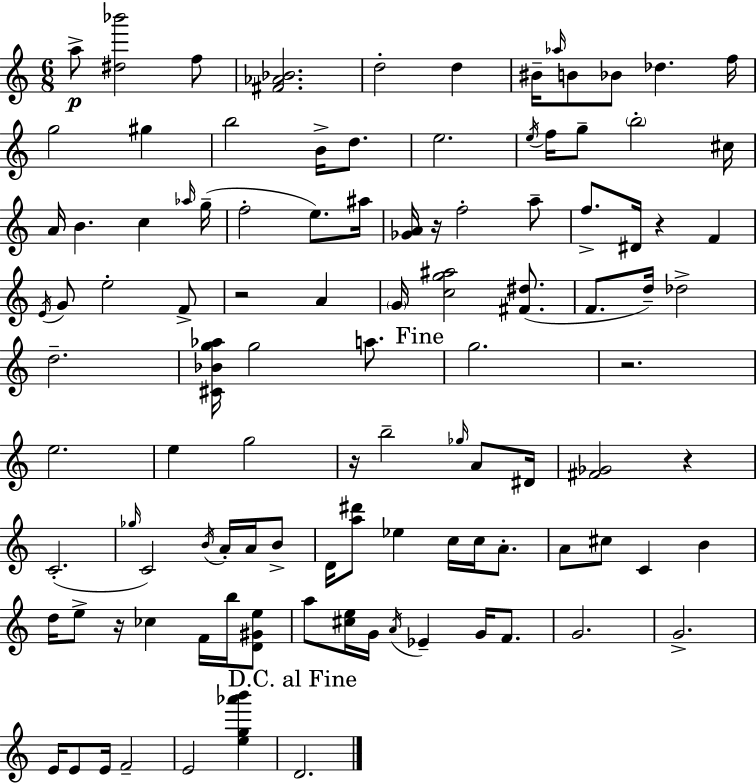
A5/e [D#5,Bb6]/h F5/e [F#4,Ab4,Bb4]/h. D5/h D5/q B#4/s {Ab5/s} B4/e Bb4/e Db5/q. F5/s G5/h G#5/q B5/h B4/s D5/e. E5/h. {E5/s} F5/s G5/e B5/h C#5/s A4/s B4/q. C5/q {Ab5/s} G5/s F5/h E5/e. A#5/s [Gb4,A4]/s R/s F5/h A5/e F5/e. D#4/s R/q F4/q {E4/s} G4/e E5/h F4/e R/h A4/q G4/s [C5,G5,A#5]/h [F#4,D#5]/e. F4/e. D5/s Db5/h D5/h. [C#4,Bb4,G5,Ab5]/s G5/h A5/e. G5/h. R/h. E5/h. E5/q G5/h R/s B5/h {Gb5/s} A4/e D#4/s [F#4,Gb4]/h R/q C4/h. {Gb5/s} C4/h {B4/s} A4/s A4/s B4/e D4/s [A5,D#6]/e Eb5/q C5/s C5/s A4/e. A4/e C#5/e C4/q B4/q D5/s E5/e R/s Cb5/q F4/s B5/s [D4,G#4,E5]/e A5/e [C#5,E5]/s G4/s {A4/s} Eb4/q G4/s F4/e. G4/h. G4/h. E4/s E4/e E4/s F4/h E4/h [E5,G5,Ab6,B6]/q D4/h.